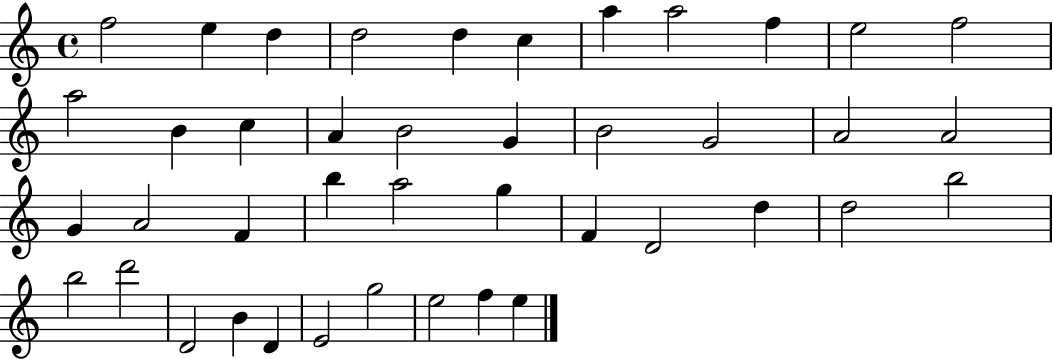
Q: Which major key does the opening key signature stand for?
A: C major